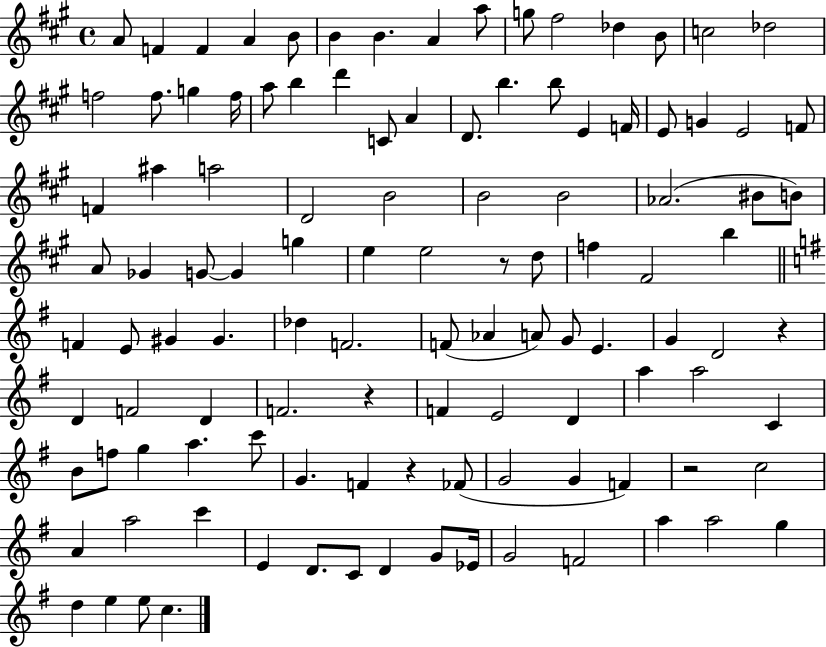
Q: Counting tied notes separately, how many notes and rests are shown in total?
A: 112